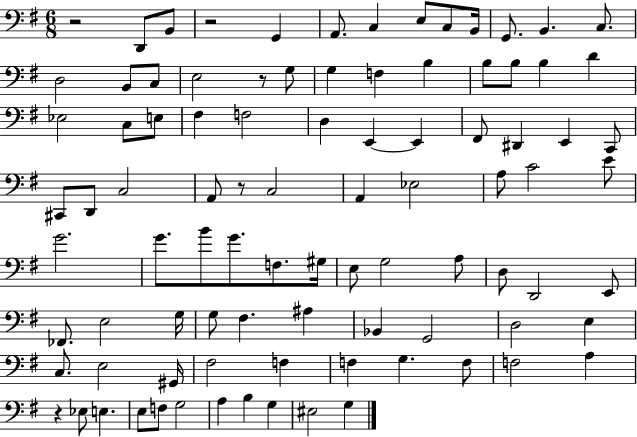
{
  \clef bass
  \numericTimeSignature
  \time 6/8
  \key g \major
  r2 d,8 b,8 | r2 g,4 | a,8. c4 e8 c8 b,16 | g,8. b,4. c8. | \break d2 b,8 c8 | e2 r8 g8 | g4 f4 b4 | b8 b8 b4 d'4 | \break ees2 c8 e8 | fis4 f2 | d4 e,4~ e,4 | fis,8 dis,4 e,4 c,8 | \break cis,8 d,8 c2 | a,8 r8 c2 | a,4 ees2 | a8 c'2 e'8 | \break g'2. | g'8. b'8 g'8. f8. gis16 | e8 g2 a8 | d8 d,2 e,8 | \break fes,8. e2 g16 | g8 fis4. ais4 | bes,4 g,2 | d2 e4 | \break c8. e2 gis,16 | fis2 f4 | f4 g4. f8 | f2 a4 | \break r4 ees8 e4. | e8 f8 g2 | a4 b4 g4 | eis2 g4 | \break \bar "|."
}